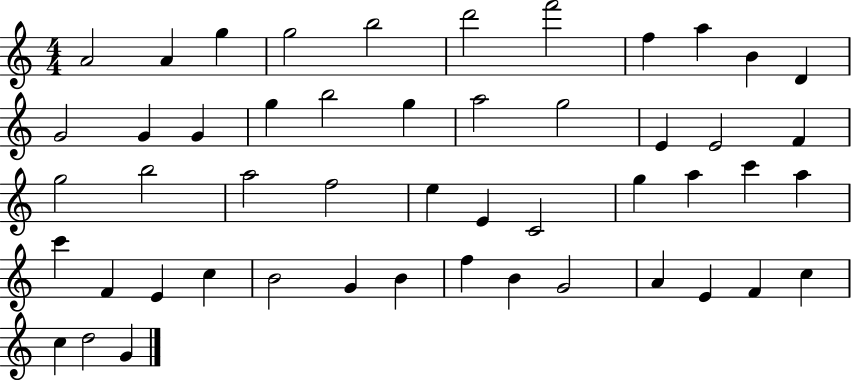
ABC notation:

X:1
T:
M:4/4
L:1/8
K:C
A4 A2 g2 | g4 b4 | d'4 f'4 | f2 a2 B2 D2 |
G4 G2 G2 | g2 b4 g2 | a4 g4 | E2 E4 F2 |
g4 b4 | a4 f4 | e2 E2 C4 | g2 a2 c'2 a2 |
c'2 F2 E2 c2 | B4 G2 B2 | f2 B2 G4 | A2 E2 F2 c2 |
c2 d4 G2 |]